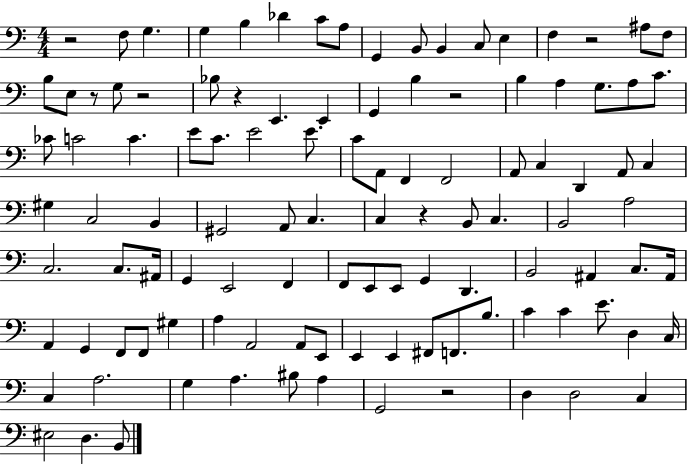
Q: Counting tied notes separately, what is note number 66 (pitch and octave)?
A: D2